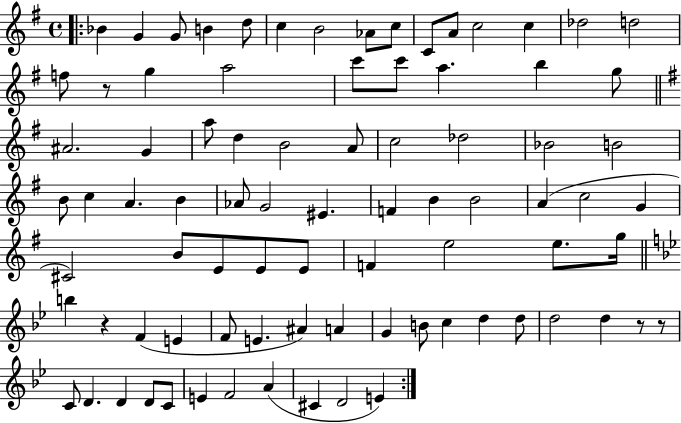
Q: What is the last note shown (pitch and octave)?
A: E4